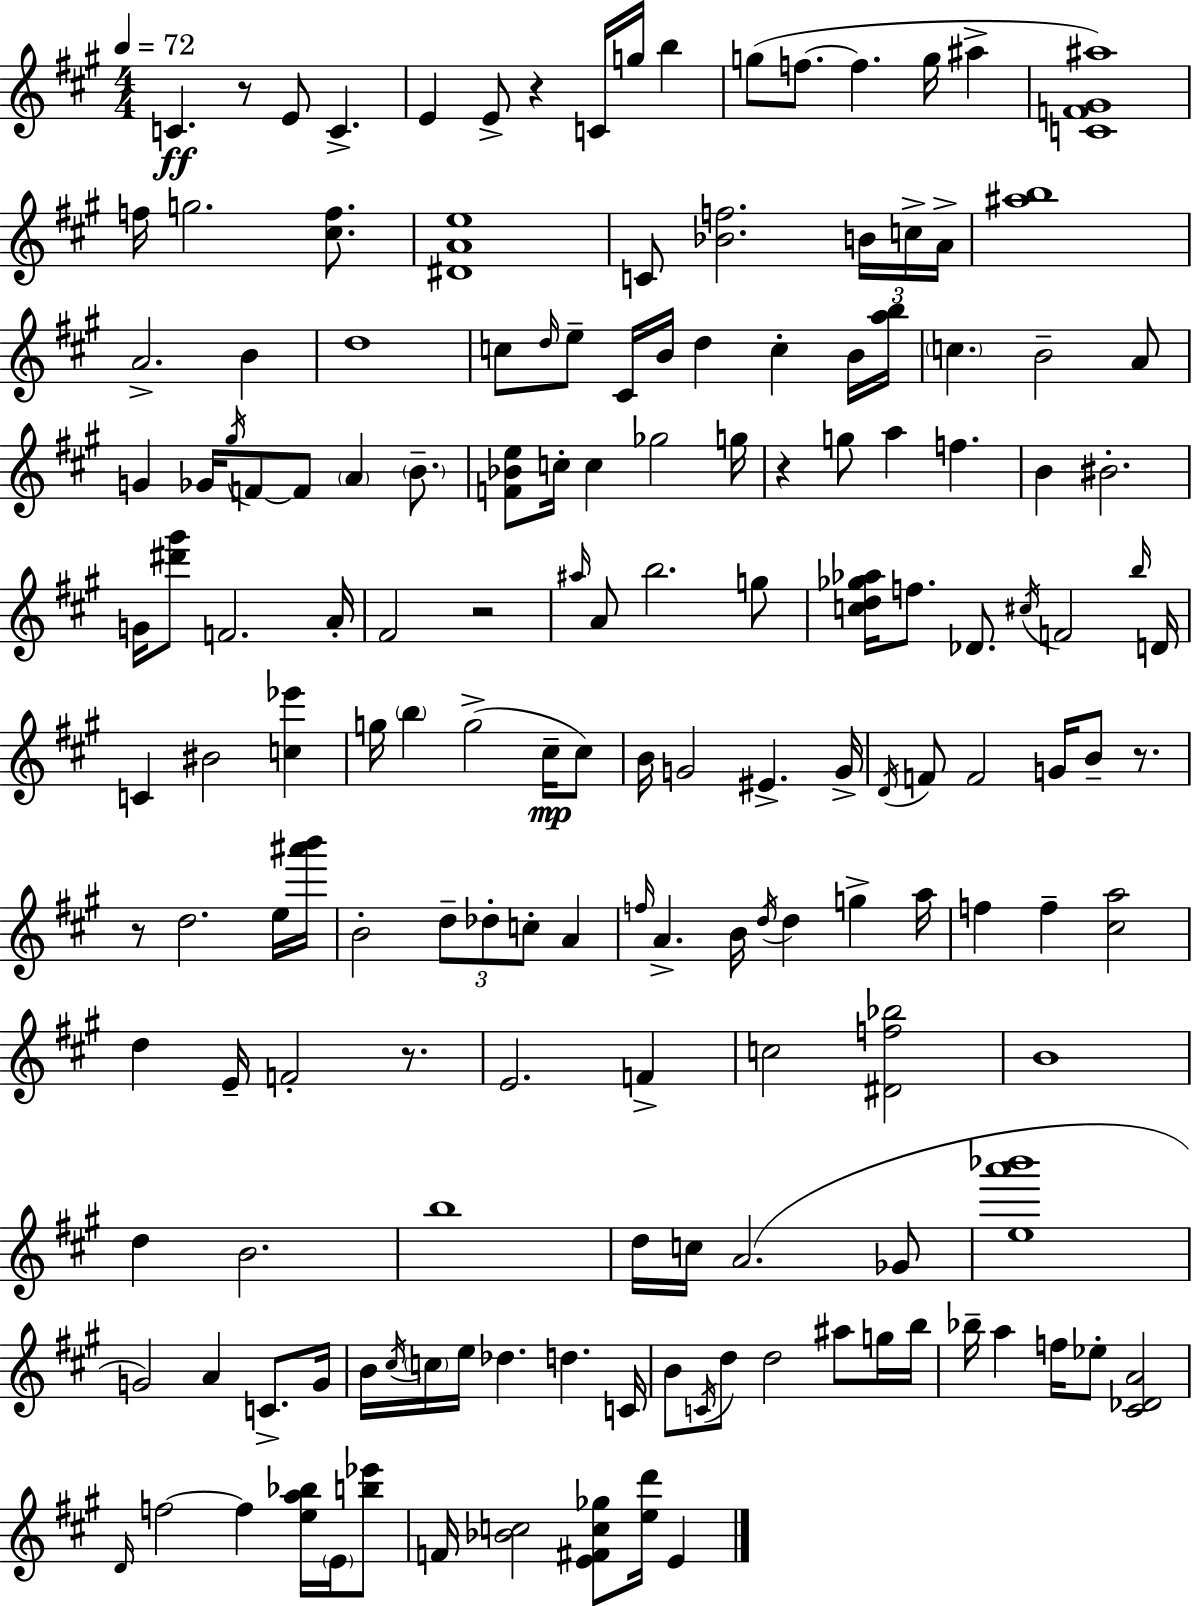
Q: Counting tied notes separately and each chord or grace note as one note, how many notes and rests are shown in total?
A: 164